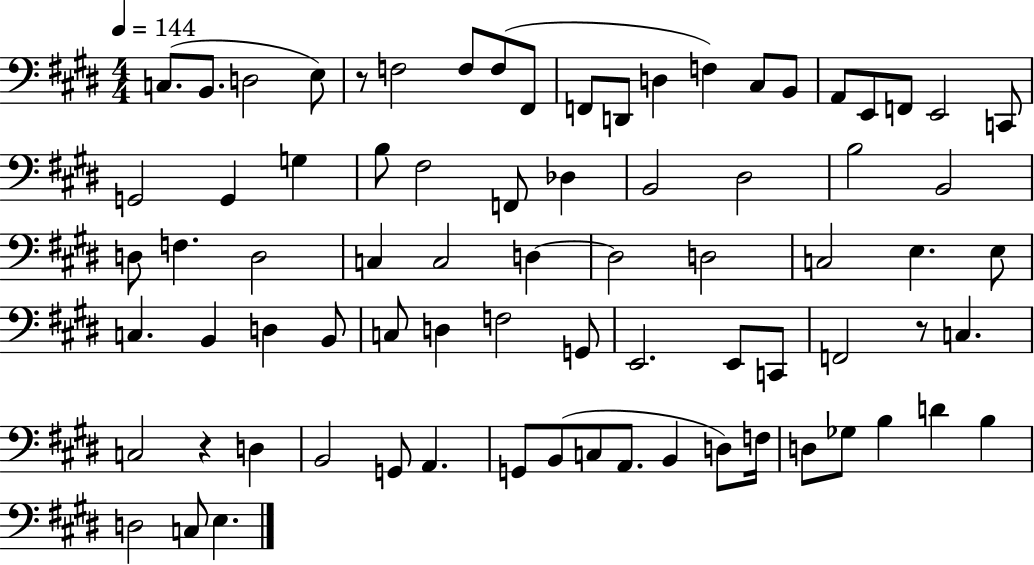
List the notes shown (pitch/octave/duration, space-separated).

C3/e. B2/e. D3/h E3/e R/e F3/h F3/e F3/e F#2/e F2/e D2/e D3/q F3/q C#3/e B2/e A2/e E2/e F2/e E2/h C2/e G2/h G2/q G3/q B3/e F#3/h F2/e Db3/q B2/h D#3/h B3/h B2/h D3/e F3/q. D3/h C3/q C3/h D3/q D3/h D3/h C3/h E3/q. E3/e C3/q. B2/q D3/q B2/e C3/e D3/q F3/h G2/e E2/h. E2/e C2/e F2/h R/e C3/q. C3/h R/q D3/q B2/h G2/e A2/q. G2/e B2/e C3/e A2/e. B2/q D3/e F3/s D3/e Gb3/e B3/q D4/q B3/q D3/h C3/e E3/q.